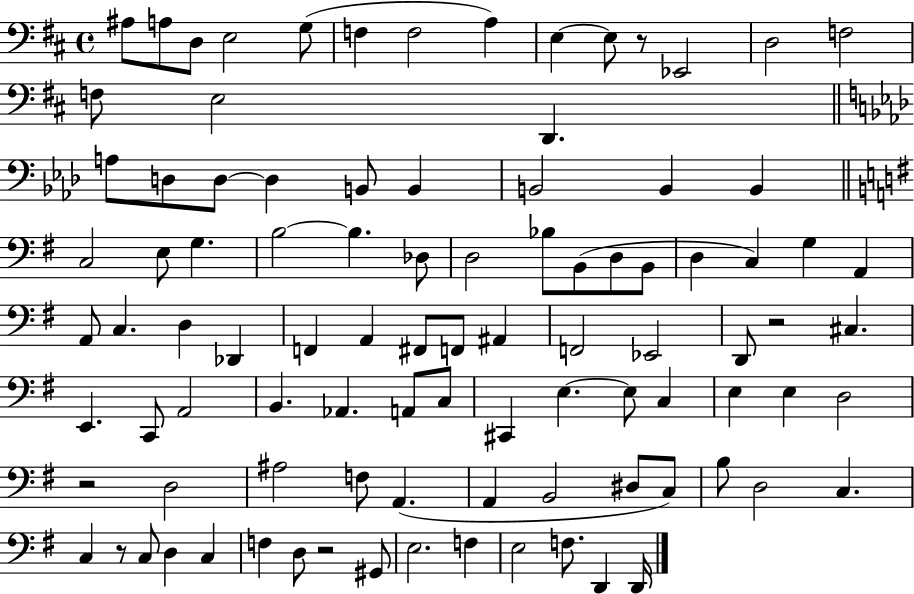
X:1
T:
M:C
L:1/8
K:D clef=bass
^A, =A, D, E,4 (G, | =F,2 =F,4 A,2) | E,2- E, z _E,,4 | D,4 =F,4 |
=F, E,4 D,,3 ||
K:Ab clef=bass
=A, =D, =D,- =D,2 =B,, =B,,2 | =B,,4 =B,,2 =B,,2 ||
K:G clef=bass
C,4 E, G,3 | B,4- B,3 _D, | D,4 _B, (=B,, D, =B,, | D,2 C,2) G,2 A,,2 |
A,, C,3 D,2 _D,,2 | =F,,2 A,,2 ^F,, =F,, ^A,,2 | =F,,4 _E,,4 | D,, z4 ^C,3 |
E,,3 C,, A,,4 | B,,3 _A,,3 =A,, C, | ^C,,2 E,3- E, =C,2 | E,2 E,2 D,4 |
z4 D,4 | ^A,4 =F, (=A,,3 | A,,2 B,,4 ^D, C,) | B, D,4 C,3 |
C,2 z C, D,2 C,2 | =F,2 D, z4 ^G,, | E,6 =F,2 | E,4 =F,3/2 D,,2 D,,/2 |]